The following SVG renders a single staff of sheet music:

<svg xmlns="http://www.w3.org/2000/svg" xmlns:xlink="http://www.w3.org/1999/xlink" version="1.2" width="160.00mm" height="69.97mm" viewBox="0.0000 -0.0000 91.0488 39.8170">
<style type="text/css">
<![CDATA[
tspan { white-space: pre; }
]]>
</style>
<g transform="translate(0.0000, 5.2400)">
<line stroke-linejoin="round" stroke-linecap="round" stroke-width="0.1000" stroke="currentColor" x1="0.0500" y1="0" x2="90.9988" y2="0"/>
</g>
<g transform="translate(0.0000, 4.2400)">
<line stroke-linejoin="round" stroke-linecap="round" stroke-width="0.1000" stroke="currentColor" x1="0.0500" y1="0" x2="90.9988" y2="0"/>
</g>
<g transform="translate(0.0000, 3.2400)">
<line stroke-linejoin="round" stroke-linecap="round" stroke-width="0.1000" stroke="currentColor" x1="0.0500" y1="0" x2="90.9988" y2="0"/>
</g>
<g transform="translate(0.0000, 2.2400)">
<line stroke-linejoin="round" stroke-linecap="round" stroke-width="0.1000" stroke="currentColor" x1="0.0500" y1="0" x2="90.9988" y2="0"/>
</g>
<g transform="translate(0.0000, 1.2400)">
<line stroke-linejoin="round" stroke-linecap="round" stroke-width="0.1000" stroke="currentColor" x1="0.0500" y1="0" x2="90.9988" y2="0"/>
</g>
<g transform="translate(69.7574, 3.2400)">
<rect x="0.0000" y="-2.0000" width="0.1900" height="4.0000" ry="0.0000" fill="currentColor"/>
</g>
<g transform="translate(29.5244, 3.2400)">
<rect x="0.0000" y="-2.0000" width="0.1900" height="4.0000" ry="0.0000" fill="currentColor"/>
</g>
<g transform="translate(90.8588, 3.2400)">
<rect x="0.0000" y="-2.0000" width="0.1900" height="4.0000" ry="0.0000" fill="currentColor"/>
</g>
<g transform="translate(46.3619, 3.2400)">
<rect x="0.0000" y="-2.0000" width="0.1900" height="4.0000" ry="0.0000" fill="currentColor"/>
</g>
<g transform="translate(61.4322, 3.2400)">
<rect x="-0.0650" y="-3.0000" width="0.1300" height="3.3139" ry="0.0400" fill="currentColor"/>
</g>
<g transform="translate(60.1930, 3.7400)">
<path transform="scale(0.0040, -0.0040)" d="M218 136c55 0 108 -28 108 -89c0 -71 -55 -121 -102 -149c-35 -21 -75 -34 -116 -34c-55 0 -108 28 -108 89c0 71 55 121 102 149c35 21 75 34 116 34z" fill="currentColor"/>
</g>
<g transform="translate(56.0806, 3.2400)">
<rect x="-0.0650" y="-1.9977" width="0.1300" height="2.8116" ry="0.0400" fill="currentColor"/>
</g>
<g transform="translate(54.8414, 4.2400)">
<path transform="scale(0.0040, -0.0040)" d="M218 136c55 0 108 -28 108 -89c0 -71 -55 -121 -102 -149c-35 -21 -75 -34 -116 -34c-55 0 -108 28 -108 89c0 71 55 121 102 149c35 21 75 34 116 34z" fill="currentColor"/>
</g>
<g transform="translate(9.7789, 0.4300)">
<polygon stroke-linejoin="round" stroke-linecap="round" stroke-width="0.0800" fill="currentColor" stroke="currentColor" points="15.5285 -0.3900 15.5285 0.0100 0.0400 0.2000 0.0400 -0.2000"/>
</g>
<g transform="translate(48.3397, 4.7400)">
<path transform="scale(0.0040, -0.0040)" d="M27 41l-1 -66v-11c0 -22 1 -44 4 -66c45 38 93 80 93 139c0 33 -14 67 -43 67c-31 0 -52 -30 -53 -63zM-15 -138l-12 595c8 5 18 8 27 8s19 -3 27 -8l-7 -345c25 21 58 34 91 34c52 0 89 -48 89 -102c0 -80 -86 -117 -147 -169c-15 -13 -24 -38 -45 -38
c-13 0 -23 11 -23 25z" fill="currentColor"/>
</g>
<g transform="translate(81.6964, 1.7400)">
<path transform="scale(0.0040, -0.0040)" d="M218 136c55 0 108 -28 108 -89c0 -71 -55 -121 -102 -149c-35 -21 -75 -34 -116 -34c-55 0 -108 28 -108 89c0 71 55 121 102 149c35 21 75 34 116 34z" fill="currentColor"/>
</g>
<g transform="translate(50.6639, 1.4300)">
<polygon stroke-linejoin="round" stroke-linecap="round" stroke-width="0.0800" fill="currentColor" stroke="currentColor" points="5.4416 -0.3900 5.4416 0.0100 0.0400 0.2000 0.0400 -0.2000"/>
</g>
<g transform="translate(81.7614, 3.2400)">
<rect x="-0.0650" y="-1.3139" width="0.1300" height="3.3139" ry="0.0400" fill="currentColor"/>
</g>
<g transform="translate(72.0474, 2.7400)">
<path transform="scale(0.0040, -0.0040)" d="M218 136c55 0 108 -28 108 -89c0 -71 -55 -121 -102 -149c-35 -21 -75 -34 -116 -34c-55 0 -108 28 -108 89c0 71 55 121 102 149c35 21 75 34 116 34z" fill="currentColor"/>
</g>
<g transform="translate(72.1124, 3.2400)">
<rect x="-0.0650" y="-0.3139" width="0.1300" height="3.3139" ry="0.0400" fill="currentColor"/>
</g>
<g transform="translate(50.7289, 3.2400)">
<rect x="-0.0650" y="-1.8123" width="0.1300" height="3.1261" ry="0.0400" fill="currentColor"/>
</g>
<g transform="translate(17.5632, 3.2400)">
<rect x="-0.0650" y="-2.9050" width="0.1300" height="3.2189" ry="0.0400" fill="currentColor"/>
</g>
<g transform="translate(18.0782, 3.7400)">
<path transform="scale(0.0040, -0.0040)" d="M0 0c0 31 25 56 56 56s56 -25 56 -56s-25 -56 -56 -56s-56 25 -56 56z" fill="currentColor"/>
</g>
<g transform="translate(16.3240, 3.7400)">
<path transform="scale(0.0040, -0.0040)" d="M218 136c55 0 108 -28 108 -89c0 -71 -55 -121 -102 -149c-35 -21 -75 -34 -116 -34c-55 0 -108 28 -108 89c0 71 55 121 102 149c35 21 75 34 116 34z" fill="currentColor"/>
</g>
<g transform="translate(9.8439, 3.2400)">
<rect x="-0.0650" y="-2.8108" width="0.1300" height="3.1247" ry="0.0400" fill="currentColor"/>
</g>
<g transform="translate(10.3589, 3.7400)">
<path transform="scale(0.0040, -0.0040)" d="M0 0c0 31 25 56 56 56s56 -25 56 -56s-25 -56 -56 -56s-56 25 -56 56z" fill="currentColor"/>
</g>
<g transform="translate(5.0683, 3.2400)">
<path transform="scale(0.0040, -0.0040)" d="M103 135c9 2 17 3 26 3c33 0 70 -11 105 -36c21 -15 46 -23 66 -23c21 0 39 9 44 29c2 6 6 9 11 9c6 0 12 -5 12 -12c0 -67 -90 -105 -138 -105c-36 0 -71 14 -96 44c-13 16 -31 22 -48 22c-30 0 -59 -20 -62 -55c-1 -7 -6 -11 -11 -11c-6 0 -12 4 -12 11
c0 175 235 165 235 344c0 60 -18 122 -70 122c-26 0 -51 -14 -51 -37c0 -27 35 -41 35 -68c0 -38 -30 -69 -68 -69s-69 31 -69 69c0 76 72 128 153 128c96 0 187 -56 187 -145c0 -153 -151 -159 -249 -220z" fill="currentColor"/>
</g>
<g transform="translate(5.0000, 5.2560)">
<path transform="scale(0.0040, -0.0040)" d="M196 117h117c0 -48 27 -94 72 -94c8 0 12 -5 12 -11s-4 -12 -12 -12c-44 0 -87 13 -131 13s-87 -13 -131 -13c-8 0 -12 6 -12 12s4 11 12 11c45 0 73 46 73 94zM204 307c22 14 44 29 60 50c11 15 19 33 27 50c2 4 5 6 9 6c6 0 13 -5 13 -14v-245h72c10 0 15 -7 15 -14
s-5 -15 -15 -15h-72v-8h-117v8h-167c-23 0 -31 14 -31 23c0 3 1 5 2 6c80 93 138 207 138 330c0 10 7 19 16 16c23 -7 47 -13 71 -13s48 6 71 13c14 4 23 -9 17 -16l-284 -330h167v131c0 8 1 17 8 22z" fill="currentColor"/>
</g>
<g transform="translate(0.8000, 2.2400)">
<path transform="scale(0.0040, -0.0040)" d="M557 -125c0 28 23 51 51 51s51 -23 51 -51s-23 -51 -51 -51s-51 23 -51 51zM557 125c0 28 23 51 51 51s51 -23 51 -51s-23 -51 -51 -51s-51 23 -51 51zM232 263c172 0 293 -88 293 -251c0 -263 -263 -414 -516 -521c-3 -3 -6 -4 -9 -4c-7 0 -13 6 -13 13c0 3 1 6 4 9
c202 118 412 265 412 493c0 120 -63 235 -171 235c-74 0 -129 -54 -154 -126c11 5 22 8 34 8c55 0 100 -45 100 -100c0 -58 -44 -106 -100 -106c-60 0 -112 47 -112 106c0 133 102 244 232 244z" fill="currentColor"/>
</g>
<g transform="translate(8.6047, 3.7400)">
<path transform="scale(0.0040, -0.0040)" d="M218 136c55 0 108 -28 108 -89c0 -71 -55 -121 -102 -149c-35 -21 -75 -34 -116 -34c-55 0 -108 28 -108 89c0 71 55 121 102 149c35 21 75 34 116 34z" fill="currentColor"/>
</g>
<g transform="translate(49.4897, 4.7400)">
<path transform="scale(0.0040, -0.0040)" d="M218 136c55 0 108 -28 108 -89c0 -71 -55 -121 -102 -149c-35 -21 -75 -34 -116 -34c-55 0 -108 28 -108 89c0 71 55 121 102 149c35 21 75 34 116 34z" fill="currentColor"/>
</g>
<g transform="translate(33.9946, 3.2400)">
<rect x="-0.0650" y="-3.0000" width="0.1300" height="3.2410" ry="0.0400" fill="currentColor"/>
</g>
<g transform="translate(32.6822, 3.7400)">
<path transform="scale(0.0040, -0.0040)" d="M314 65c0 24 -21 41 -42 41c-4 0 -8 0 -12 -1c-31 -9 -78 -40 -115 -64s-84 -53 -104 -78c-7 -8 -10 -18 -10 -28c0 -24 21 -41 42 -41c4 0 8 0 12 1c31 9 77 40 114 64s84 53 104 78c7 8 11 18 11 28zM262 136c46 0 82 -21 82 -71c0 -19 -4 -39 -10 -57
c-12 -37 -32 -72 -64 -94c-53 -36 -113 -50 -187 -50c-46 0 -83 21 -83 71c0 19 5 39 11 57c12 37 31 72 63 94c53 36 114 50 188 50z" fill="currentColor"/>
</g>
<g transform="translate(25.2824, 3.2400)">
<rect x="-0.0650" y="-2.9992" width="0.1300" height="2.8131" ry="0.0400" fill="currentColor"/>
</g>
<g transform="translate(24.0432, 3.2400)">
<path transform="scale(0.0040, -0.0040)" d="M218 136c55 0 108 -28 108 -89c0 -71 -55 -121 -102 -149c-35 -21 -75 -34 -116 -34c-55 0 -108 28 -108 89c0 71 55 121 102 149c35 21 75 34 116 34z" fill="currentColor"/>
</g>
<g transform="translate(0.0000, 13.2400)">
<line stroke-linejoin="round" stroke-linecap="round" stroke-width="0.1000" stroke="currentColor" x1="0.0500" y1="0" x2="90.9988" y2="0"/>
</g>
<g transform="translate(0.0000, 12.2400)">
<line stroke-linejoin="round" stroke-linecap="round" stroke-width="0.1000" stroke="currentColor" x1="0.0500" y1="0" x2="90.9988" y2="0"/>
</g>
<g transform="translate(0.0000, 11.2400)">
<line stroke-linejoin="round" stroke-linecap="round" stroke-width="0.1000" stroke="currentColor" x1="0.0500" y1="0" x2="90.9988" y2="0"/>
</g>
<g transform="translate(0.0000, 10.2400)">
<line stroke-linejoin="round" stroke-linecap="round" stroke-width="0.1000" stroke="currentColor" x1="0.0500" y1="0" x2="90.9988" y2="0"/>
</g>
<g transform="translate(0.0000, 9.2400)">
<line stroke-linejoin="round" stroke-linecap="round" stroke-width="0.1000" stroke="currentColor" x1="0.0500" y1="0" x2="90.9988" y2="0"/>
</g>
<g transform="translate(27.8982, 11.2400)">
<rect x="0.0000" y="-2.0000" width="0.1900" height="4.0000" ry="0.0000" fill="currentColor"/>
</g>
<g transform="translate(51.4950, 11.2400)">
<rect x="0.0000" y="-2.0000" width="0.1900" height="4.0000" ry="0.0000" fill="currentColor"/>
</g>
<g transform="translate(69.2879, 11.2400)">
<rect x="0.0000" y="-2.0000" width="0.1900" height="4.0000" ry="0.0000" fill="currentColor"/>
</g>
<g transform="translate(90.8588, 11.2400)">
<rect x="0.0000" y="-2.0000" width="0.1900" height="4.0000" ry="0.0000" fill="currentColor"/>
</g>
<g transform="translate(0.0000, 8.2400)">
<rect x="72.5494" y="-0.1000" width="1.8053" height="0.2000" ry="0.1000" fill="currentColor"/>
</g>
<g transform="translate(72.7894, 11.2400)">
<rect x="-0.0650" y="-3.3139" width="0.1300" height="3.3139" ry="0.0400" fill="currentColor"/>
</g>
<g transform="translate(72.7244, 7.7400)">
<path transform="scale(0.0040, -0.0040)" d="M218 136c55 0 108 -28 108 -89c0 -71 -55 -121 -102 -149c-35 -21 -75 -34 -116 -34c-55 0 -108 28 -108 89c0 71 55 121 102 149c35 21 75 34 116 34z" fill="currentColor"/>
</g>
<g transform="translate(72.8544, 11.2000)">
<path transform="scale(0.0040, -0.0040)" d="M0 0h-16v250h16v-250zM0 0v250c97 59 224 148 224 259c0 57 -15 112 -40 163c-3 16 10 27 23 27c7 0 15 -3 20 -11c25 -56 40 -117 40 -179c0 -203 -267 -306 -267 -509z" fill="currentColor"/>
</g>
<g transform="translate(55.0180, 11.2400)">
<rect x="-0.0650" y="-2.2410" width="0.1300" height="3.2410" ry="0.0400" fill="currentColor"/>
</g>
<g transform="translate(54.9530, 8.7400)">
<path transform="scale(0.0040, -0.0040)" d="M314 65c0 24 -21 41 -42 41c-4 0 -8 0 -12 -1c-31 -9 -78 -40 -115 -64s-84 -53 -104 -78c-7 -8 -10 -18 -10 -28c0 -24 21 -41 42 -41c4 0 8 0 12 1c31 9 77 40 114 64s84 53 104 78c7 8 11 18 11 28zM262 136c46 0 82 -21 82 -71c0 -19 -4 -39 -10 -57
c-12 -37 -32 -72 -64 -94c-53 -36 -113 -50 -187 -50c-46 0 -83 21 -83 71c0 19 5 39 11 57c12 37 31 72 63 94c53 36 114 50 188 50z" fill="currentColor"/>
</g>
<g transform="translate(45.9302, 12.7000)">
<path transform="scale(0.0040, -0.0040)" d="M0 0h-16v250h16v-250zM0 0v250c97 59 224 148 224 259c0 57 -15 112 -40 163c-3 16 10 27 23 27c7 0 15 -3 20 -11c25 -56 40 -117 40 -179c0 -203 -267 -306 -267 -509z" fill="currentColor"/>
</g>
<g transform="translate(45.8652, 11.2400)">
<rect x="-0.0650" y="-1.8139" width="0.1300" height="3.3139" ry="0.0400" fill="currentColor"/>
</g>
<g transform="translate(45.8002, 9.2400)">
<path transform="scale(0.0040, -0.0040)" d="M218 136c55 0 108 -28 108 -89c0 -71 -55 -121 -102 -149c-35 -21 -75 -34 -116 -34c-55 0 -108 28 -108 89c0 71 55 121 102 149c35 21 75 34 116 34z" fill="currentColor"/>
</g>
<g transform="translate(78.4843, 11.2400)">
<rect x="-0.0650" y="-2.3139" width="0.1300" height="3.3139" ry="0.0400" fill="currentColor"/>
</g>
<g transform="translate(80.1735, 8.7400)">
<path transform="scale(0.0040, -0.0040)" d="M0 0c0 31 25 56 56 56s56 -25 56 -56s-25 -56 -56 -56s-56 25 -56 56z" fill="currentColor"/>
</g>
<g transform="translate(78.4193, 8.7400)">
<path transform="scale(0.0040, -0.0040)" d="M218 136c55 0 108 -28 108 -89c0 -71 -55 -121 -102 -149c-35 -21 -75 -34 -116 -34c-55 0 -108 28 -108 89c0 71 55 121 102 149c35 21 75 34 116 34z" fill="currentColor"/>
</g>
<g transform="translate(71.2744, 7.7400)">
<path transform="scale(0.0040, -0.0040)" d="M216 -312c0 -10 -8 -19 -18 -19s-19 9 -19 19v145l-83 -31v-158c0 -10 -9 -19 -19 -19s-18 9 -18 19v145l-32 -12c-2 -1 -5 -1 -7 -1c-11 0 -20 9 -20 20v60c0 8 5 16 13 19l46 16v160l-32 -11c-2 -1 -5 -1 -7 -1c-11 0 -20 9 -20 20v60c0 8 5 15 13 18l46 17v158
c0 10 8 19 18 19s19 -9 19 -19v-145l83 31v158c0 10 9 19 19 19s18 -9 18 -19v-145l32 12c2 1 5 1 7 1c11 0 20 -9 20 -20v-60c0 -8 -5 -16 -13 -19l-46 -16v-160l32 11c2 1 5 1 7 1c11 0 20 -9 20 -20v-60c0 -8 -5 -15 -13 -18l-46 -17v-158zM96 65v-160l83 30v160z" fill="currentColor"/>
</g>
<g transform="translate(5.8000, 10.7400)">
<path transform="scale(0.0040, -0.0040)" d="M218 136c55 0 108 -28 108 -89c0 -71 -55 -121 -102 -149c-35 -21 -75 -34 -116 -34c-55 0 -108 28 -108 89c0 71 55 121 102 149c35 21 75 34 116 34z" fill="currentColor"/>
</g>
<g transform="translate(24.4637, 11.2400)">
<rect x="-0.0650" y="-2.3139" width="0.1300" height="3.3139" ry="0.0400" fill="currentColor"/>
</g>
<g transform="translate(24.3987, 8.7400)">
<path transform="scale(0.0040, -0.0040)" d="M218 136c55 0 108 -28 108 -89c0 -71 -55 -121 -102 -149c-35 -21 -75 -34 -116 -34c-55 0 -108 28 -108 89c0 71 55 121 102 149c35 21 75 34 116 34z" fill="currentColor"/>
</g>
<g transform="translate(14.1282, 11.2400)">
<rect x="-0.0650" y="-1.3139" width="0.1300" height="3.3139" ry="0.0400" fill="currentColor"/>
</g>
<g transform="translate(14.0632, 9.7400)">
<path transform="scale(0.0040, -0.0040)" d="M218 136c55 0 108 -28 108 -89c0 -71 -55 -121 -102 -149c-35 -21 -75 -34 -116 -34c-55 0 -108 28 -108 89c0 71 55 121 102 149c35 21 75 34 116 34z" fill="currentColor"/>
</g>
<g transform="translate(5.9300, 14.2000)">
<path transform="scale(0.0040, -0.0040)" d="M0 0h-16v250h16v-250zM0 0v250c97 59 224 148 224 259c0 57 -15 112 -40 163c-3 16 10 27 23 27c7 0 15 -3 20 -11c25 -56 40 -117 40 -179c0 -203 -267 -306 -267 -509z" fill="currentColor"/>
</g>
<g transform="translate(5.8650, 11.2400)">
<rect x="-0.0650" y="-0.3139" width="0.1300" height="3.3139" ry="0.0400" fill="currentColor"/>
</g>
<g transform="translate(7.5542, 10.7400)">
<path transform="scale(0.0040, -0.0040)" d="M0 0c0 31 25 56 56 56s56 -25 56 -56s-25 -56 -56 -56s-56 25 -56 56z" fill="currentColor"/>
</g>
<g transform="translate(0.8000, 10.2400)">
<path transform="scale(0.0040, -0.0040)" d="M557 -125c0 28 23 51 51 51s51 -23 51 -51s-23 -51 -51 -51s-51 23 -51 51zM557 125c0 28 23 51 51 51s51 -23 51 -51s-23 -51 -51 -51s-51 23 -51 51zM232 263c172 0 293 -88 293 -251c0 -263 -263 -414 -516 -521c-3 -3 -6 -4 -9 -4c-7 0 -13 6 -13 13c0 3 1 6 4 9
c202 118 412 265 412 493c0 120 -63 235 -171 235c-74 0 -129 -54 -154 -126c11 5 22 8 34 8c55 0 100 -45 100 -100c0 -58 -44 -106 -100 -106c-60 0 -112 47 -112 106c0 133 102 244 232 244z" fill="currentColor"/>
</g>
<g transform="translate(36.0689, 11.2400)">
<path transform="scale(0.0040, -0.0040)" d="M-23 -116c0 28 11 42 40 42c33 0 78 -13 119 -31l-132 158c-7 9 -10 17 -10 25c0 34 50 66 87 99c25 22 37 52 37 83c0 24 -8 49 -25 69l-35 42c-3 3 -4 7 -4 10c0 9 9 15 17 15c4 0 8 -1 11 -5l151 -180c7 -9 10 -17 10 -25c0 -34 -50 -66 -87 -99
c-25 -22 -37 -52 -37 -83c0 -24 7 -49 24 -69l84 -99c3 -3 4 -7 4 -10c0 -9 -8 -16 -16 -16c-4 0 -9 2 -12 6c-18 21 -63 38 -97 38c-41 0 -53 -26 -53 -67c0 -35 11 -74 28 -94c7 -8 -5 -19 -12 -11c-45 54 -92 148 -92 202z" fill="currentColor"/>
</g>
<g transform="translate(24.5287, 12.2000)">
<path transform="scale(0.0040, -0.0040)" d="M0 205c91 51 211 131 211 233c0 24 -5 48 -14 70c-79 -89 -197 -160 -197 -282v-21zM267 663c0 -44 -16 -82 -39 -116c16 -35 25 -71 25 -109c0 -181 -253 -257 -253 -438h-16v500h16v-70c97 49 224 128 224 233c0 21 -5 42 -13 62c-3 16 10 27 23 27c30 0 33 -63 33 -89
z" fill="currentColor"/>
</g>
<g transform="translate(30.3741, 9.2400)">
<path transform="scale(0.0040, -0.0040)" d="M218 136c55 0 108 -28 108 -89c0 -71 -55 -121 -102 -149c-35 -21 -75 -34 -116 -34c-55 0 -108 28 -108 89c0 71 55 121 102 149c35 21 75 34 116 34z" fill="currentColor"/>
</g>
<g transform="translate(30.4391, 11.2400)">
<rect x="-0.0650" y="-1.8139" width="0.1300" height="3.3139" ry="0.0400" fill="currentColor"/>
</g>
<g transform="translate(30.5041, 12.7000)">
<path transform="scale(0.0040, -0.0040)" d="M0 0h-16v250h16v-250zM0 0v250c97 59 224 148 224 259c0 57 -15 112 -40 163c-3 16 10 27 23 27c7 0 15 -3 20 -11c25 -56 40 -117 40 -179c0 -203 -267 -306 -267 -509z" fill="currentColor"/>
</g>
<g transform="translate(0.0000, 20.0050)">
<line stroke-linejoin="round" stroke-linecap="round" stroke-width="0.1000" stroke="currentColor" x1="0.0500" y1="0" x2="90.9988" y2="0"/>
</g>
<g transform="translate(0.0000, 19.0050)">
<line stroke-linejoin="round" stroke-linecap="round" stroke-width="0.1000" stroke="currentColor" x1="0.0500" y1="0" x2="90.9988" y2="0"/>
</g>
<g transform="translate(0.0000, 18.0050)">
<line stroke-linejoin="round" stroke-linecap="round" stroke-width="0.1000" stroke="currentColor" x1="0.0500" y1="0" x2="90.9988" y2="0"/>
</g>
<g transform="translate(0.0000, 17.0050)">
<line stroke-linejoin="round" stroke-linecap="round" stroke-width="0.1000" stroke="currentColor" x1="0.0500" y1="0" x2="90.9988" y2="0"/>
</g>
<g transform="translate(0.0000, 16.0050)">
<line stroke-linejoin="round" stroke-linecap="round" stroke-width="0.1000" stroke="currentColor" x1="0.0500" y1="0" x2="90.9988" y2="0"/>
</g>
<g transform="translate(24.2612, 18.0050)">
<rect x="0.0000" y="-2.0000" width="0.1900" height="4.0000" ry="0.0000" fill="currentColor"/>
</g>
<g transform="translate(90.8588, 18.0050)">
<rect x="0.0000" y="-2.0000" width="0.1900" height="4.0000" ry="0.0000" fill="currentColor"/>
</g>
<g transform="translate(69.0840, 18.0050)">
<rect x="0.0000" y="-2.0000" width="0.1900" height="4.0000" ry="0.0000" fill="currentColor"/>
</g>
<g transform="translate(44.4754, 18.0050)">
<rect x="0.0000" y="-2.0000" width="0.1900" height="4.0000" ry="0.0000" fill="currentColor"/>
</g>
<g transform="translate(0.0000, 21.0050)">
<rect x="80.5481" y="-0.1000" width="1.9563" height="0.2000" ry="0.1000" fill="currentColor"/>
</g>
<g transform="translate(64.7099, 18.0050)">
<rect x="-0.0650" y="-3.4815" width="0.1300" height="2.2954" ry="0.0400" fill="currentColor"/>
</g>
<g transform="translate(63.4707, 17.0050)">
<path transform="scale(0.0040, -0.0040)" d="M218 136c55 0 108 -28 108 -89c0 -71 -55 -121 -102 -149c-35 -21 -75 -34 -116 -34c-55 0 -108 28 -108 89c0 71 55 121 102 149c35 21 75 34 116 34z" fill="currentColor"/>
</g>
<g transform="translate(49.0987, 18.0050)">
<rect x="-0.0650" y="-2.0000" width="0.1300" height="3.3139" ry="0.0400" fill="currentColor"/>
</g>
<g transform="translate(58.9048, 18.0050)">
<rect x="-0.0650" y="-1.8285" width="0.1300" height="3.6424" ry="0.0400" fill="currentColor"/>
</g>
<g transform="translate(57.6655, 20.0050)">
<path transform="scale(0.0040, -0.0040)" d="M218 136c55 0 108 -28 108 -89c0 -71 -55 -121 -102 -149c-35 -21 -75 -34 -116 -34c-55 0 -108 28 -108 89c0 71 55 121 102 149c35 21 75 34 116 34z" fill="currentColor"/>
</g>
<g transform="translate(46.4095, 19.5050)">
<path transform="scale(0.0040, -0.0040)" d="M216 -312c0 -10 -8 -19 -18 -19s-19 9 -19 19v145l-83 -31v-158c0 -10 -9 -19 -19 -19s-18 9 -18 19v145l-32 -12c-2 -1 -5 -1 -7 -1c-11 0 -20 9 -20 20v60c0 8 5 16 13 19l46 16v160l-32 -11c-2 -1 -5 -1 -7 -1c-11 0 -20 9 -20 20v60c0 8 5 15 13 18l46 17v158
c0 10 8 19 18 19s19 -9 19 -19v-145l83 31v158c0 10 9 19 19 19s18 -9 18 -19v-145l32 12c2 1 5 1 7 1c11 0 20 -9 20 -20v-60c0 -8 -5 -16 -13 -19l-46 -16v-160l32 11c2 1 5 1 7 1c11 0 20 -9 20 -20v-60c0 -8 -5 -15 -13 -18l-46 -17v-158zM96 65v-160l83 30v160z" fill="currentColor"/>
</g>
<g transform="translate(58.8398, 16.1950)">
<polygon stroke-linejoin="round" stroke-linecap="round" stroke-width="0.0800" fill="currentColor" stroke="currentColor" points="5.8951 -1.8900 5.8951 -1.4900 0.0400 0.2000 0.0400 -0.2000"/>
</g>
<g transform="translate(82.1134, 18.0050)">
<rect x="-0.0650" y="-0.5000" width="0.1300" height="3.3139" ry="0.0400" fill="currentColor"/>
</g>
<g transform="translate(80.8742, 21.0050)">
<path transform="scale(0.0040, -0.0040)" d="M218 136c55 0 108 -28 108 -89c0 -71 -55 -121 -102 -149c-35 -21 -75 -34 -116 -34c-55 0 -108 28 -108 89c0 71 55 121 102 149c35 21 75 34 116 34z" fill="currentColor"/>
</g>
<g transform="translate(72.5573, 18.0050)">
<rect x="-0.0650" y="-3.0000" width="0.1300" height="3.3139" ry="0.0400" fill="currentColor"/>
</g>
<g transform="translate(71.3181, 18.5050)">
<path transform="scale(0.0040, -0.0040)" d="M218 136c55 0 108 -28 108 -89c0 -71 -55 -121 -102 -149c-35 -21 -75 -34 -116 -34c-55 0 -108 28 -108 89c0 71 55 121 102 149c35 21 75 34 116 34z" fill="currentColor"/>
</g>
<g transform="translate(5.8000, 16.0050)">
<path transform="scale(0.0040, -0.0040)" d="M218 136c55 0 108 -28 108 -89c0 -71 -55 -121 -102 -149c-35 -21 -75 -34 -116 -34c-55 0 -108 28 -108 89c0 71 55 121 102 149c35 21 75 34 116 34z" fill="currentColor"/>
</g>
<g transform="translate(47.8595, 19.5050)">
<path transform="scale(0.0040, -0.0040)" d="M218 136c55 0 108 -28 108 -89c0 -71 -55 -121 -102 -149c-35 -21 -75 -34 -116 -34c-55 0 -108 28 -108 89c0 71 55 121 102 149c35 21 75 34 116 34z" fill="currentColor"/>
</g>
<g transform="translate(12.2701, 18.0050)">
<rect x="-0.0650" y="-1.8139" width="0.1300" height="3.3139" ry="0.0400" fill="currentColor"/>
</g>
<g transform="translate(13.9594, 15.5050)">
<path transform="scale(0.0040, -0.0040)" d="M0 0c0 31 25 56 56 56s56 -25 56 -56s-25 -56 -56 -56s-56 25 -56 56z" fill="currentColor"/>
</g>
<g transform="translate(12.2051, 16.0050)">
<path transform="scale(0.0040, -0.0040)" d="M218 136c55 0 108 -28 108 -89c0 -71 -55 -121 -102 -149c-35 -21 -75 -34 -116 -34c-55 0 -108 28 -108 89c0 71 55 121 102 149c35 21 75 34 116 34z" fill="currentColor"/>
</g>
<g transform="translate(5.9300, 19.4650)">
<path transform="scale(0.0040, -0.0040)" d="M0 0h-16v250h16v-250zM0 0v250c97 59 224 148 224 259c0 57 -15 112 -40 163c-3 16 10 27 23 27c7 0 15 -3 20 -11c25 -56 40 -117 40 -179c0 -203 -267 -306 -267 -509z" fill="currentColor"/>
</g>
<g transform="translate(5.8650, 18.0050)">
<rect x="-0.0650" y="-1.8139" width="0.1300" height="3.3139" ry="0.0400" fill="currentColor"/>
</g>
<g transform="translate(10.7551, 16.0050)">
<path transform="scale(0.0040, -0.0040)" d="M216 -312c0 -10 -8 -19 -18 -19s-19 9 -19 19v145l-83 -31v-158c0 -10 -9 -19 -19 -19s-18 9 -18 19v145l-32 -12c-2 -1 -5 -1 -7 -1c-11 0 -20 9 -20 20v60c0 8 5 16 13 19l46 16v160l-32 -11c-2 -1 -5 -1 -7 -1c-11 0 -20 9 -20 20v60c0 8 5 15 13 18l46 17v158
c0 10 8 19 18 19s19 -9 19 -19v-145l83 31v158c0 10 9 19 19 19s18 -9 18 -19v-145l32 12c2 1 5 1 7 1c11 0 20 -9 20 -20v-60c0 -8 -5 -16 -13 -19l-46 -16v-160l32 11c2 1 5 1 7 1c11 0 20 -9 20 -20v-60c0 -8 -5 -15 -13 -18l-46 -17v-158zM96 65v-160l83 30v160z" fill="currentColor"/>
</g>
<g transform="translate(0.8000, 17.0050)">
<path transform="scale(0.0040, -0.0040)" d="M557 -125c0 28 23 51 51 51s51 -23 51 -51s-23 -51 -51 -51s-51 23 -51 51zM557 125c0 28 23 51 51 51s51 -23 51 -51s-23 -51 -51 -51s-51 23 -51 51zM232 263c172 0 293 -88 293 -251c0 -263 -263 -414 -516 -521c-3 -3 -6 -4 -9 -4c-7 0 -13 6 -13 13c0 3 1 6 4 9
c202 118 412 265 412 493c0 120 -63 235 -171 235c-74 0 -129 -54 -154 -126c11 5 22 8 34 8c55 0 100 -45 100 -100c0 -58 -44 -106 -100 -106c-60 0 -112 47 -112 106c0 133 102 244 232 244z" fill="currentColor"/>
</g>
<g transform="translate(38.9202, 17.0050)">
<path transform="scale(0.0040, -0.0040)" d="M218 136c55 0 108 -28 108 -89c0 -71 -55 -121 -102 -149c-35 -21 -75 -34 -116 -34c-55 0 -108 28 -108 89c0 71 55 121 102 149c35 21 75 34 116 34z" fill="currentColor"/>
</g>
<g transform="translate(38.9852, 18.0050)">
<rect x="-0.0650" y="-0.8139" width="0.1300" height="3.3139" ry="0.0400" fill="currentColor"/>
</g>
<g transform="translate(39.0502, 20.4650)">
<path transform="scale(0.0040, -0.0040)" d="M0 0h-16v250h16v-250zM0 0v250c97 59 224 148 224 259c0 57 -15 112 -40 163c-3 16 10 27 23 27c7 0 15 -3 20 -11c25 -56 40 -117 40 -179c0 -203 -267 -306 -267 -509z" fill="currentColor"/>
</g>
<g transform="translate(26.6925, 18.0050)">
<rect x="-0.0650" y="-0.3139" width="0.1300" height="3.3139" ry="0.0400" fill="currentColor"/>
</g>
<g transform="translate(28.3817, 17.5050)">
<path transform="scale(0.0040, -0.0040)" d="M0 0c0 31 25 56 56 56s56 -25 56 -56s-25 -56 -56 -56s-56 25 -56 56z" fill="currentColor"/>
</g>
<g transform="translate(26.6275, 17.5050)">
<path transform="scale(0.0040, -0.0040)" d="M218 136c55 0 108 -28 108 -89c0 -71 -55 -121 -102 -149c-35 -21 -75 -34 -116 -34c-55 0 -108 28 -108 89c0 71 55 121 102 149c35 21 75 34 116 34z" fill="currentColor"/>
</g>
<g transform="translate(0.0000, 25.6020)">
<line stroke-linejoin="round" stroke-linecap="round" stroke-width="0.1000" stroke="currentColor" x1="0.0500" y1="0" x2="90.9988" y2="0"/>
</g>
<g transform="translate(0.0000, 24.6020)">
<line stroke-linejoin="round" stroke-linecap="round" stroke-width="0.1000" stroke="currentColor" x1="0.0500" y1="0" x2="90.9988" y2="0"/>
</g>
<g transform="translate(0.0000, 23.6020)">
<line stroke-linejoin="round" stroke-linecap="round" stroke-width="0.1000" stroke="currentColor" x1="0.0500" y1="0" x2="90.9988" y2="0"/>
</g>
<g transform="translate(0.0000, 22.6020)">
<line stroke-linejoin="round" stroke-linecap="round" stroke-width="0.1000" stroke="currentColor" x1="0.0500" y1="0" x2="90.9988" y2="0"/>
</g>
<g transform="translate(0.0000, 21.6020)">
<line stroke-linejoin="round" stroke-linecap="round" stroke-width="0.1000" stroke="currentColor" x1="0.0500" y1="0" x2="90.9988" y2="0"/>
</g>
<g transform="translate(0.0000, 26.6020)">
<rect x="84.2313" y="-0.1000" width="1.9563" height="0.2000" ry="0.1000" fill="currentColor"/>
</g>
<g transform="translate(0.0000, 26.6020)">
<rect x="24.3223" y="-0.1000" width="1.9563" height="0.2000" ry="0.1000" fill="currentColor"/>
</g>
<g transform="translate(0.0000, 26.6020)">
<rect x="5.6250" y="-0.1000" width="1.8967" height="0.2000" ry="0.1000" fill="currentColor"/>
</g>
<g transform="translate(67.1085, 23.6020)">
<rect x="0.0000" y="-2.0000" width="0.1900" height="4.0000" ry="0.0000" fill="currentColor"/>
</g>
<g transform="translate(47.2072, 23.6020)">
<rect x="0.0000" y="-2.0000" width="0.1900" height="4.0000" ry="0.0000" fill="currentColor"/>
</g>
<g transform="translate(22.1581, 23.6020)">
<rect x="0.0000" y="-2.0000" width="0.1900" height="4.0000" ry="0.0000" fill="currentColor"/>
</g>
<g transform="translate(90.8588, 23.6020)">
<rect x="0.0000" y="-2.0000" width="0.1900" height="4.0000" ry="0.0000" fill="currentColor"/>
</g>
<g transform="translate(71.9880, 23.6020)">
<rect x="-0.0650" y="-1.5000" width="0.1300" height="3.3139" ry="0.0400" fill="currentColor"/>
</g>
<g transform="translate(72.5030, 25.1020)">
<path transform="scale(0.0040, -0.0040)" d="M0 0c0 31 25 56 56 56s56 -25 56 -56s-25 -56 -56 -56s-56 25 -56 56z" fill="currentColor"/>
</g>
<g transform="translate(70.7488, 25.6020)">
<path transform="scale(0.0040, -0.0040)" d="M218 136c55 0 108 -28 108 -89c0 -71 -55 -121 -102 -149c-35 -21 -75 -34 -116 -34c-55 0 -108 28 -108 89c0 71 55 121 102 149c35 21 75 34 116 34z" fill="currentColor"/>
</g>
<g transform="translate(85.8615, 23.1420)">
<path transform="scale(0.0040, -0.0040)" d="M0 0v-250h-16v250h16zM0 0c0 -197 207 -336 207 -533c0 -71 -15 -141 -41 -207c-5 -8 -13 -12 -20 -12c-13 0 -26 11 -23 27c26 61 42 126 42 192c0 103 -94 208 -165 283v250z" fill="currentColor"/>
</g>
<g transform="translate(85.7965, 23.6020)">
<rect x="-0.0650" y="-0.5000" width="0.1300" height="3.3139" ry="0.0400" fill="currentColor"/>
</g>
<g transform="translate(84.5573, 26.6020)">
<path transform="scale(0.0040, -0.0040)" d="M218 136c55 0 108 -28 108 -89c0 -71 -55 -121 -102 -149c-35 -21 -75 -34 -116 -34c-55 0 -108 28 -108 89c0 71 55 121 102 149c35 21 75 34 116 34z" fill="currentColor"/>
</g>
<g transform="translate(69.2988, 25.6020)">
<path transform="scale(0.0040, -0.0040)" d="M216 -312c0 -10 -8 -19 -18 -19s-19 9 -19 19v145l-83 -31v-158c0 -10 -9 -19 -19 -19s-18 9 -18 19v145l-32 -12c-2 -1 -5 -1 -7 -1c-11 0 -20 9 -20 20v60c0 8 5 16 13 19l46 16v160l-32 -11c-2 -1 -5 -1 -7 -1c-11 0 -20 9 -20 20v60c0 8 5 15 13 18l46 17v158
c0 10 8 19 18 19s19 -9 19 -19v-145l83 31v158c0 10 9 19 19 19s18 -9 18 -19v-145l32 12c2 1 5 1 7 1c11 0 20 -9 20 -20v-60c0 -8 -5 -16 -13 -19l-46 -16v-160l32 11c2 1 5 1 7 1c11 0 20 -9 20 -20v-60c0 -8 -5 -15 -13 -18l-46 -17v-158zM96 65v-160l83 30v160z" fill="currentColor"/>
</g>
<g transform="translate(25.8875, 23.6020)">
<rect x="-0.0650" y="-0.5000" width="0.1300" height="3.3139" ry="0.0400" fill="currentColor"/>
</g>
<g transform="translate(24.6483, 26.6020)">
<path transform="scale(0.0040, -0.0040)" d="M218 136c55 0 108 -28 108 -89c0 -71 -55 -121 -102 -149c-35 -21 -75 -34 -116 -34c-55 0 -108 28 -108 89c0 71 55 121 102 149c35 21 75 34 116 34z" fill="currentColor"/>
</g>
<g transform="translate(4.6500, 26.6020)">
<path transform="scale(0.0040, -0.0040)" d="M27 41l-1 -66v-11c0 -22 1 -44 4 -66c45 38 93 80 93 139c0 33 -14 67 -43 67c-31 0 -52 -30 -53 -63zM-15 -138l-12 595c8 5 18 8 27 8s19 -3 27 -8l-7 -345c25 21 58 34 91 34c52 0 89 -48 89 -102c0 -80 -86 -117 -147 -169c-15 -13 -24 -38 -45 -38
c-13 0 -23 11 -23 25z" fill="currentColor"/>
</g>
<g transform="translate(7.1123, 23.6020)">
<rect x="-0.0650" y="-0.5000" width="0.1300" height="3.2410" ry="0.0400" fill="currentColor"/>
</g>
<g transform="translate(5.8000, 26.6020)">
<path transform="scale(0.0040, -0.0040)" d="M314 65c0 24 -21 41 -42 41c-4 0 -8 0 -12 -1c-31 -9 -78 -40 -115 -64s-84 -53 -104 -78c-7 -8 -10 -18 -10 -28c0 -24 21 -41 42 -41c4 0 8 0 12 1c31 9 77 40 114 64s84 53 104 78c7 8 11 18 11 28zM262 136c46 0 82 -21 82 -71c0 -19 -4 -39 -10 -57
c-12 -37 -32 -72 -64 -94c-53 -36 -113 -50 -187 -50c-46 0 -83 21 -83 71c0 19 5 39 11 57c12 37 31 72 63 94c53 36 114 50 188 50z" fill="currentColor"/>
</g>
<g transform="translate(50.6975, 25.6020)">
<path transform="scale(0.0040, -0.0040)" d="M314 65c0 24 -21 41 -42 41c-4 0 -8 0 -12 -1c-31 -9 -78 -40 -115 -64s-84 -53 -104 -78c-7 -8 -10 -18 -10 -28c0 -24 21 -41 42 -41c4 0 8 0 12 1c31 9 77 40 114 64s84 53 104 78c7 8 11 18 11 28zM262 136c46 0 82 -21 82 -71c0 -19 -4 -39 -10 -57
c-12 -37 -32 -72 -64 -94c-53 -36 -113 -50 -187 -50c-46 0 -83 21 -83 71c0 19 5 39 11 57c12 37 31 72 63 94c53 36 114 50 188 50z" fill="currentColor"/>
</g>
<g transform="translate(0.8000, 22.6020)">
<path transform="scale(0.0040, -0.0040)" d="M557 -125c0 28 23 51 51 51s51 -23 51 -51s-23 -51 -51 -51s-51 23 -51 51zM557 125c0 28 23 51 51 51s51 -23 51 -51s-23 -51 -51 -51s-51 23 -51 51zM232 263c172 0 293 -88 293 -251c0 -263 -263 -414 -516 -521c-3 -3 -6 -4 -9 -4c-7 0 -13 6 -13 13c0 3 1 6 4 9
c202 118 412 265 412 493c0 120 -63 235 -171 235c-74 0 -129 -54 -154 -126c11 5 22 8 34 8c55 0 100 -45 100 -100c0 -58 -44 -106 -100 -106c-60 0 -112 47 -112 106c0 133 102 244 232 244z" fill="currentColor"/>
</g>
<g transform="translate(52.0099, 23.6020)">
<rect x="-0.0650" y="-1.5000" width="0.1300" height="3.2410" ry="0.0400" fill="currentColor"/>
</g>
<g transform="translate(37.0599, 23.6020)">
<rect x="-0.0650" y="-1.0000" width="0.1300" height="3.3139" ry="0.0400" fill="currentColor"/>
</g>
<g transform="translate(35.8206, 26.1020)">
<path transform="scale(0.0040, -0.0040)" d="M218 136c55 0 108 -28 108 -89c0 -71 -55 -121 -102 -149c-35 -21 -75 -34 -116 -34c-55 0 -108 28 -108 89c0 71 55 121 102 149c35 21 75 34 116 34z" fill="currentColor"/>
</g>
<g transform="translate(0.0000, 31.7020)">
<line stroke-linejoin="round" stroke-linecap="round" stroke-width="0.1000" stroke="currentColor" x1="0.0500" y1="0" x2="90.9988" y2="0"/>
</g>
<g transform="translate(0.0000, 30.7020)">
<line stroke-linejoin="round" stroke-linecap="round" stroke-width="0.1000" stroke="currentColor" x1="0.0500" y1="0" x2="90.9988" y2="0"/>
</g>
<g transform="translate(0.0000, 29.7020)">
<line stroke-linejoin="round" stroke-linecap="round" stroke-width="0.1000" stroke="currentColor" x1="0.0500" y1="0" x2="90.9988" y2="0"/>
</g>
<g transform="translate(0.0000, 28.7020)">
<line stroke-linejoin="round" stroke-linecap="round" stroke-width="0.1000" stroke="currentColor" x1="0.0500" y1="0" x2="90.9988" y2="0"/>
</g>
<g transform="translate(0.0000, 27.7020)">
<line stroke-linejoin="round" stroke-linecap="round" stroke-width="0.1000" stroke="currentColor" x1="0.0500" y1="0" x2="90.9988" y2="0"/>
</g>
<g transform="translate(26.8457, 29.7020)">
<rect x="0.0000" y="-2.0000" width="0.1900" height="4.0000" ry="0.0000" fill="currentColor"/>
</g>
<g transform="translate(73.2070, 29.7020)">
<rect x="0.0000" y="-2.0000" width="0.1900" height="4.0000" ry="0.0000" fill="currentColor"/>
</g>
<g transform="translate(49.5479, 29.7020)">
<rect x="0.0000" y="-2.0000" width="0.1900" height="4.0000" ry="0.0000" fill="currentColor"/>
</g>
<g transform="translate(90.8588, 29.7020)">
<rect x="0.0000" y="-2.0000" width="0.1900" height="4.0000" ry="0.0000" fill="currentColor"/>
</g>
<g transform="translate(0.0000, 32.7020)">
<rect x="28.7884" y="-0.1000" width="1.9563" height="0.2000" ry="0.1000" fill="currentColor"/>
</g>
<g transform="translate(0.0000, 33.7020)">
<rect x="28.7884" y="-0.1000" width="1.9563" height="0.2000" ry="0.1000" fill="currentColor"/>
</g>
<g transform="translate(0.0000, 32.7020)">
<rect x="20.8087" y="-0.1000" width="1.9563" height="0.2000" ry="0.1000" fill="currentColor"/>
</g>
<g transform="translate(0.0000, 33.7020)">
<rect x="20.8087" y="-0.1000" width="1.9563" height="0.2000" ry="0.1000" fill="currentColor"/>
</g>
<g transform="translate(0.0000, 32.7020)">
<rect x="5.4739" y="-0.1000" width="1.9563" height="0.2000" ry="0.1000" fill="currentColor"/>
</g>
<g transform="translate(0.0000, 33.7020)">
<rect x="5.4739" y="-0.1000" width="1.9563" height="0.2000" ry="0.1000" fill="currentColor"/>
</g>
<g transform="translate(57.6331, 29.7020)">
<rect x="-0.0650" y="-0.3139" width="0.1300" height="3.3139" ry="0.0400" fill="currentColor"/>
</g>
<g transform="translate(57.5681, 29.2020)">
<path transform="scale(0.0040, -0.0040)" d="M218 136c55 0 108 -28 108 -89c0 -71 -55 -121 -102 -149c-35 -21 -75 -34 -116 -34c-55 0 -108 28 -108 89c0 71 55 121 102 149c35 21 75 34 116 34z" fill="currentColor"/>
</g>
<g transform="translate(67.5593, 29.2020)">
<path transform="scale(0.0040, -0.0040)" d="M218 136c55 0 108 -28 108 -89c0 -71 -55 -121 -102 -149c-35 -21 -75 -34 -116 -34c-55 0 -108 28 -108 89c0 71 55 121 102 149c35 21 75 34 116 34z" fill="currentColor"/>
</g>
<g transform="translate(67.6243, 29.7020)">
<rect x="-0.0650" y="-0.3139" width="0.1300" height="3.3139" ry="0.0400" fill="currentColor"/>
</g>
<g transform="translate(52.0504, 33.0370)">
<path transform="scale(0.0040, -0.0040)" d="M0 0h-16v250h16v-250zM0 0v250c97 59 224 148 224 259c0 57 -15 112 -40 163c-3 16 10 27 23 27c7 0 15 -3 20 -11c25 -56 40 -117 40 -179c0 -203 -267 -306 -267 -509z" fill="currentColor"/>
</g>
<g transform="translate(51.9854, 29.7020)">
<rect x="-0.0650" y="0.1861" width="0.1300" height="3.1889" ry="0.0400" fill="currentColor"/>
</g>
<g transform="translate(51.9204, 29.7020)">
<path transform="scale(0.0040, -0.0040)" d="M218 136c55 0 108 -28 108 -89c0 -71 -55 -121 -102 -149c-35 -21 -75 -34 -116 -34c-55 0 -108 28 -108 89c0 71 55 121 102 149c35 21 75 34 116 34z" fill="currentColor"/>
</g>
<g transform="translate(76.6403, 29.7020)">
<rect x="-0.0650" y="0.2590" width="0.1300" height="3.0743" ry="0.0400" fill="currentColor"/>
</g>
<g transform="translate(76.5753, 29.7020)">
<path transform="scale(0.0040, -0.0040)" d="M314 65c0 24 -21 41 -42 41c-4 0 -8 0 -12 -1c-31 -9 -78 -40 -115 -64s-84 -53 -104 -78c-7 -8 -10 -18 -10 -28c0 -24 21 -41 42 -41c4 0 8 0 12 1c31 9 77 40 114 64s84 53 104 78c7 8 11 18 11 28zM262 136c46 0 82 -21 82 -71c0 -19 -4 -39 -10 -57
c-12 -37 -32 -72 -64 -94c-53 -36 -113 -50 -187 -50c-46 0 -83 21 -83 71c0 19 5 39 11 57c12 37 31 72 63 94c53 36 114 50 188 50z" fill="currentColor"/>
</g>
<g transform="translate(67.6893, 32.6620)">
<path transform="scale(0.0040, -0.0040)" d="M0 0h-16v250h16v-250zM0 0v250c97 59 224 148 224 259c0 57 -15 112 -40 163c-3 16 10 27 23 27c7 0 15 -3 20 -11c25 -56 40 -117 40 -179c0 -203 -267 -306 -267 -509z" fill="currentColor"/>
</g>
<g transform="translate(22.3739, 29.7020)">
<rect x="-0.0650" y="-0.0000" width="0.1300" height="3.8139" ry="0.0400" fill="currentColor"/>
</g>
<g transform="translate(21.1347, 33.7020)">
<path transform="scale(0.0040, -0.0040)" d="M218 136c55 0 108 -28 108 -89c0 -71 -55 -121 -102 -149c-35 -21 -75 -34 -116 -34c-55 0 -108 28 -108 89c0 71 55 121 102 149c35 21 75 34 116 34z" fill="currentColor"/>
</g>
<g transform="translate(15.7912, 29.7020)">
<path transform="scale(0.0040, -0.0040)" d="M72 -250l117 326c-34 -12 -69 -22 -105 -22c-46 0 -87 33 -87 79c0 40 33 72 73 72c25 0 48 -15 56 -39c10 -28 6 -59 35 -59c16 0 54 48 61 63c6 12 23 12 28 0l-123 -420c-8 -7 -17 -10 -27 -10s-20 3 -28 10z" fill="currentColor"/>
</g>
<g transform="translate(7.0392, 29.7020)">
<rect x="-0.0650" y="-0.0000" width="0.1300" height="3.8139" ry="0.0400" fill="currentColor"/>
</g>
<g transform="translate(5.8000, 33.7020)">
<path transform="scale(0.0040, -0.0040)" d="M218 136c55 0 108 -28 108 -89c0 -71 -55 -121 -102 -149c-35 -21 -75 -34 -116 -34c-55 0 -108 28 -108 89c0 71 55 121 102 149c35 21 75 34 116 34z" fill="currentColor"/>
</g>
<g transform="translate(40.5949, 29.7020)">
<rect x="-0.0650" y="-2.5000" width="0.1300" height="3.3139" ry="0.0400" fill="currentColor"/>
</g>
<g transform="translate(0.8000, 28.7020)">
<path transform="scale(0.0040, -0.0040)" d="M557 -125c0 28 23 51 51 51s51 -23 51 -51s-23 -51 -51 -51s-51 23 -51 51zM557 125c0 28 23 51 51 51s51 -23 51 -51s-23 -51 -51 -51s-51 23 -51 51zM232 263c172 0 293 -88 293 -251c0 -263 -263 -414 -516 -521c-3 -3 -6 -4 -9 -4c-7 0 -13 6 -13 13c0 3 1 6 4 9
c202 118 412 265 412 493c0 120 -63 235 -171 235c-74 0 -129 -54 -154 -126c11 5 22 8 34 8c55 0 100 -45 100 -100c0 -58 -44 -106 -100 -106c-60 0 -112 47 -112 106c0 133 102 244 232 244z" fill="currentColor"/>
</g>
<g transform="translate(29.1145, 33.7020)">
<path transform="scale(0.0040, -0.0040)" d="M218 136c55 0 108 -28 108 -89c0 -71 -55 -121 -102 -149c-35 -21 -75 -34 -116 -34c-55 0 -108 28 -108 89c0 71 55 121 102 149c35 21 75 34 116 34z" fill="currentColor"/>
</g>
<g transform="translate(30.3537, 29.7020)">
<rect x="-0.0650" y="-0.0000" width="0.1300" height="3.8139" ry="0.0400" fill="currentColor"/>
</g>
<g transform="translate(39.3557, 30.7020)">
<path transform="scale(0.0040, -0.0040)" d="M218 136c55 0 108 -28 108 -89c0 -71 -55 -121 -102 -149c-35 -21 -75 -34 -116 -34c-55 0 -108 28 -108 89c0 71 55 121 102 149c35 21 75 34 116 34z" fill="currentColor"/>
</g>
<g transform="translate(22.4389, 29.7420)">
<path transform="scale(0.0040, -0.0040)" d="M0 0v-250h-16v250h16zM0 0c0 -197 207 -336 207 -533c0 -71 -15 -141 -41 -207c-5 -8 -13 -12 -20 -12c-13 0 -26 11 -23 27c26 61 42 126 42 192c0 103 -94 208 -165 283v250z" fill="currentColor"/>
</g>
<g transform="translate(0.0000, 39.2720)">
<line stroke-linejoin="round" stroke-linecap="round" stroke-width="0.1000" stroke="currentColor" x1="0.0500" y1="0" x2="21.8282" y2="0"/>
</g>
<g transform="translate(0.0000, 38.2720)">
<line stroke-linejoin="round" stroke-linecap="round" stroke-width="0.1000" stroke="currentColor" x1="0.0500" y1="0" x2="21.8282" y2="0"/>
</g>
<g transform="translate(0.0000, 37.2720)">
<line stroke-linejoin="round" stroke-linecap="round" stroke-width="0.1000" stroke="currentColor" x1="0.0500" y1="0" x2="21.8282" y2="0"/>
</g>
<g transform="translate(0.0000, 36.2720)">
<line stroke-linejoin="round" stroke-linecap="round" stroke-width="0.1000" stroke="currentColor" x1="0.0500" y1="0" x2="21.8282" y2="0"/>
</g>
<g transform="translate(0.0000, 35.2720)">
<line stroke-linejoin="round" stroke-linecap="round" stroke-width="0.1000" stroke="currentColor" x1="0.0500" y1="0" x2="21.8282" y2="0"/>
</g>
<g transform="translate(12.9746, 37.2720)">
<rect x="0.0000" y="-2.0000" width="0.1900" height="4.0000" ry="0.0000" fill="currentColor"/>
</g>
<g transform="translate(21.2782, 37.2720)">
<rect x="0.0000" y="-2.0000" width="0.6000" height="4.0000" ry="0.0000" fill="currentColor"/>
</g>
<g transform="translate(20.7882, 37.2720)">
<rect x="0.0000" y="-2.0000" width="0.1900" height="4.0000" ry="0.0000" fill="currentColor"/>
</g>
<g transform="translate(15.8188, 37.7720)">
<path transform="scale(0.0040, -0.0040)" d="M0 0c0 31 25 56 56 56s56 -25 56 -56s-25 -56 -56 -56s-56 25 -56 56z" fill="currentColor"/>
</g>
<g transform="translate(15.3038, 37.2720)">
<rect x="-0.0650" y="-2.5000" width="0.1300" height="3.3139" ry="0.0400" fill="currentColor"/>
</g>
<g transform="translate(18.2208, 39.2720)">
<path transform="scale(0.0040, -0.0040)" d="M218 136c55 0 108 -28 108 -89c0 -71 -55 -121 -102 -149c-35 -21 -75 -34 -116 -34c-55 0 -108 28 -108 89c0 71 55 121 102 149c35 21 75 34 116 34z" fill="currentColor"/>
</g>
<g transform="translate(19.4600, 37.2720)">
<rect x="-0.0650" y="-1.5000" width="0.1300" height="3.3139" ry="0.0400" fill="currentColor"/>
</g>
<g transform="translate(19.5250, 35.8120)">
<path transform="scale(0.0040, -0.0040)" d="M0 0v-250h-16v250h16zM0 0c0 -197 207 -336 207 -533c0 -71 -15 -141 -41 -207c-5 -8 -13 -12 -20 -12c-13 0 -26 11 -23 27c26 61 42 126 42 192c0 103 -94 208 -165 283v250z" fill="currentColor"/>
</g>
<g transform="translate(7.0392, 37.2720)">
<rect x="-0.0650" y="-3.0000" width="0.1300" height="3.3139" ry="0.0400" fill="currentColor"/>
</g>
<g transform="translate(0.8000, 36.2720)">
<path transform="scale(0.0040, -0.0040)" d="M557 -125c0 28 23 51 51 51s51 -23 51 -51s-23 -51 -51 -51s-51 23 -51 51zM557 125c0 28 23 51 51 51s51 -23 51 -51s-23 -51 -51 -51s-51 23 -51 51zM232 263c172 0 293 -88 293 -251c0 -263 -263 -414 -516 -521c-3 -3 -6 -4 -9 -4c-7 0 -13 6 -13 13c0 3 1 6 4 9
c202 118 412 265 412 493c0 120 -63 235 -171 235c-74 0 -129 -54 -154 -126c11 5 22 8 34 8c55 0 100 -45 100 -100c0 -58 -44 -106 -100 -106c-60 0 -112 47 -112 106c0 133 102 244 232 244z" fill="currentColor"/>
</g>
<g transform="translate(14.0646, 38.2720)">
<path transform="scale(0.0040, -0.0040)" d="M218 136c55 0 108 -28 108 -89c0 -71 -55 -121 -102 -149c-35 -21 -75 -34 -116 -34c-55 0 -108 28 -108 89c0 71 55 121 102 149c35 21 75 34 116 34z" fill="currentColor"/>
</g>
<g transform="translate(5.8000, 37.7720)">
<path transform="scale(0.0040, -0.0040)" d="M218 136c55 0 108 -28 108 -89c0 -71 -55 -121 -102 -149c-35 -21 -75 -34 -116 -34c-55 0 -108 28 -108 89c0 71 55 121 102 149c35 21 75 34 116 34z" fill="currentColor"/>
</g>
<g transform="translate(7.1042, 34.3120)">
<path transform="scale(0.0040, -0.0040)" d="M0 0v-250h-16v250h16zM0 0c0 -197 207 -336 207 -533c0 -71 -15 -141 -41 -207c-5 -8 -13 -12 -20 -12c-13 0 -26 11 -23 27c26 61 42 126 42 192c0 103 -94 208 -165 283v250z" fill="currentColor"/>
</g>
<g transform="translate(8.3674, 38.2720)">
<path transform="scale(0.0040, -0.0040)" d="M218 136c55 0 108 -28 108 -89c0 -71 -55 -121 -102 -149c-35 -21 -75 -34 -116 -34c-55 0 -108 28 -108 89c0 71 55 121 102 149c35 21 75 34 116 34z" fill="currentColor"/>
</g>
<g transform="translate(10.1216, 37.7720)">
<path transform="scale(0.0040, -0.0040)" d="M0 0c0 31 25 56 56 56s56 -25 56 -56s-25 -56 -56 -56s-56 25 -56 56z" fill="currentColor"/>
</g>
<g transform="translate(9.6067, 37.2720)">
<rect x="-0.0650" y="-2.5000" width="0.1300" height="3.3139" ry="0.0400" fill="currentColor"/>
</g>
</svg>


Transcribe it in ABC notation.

X:1
T:
M:2/4
L:1/8
K:C clef=bass
C,3/2 C,3/2 D, | C,4 | _A,, B,, C,2 | E,2 G,2 |
E,3/2 G,2 B,/2 | A, z2 A, | B,4 | ^D B,3 |
A, ^A,3 | E,3 F, | ^A,,2 G,, F, | C,2 E,,2 |
_E,,4 | E,,2 F,,2 | G,,4 | ^G,,3 E,, |
C,,2 z C,, | C,,2 B,,2 | D, E,2 E, | D,4 |
C, B,,3 | B,,3 G,, |]